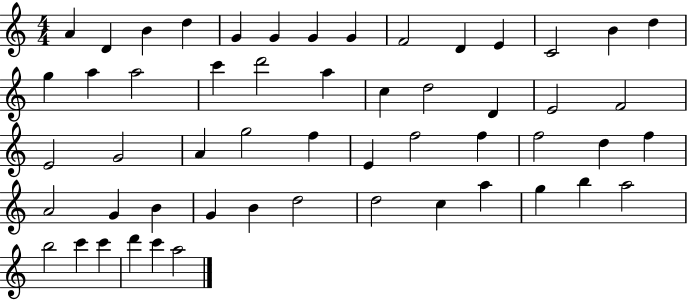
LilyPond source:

{
  \clef treble
  \numericTimeSignature
  \time 4/4
  \key c \major
  a'4 d'4 b'4 d''4 | g'4 g'4 g'4 g'4 | f'2 d'4 e'4 | c'2 b'4 d''4 | \break g''4 a''4 a''2 | c'''4 d'''2 a''4 | c''4 d''2 d'4 | e'2 f'2 | \break e'2 g'2 | a'4 g''2 f''4 | e'4 f''2 f''4 | f''2 d''4 f''4 | \break a'2 g'4 b'4 | g'4 b'4 d''2 | d''2 c''4 a''4 | g''4 b''4 a''2 | \break b''2 c'''4 c'''4 | d'''4 c'''4 a''2 | \bar "|."
}